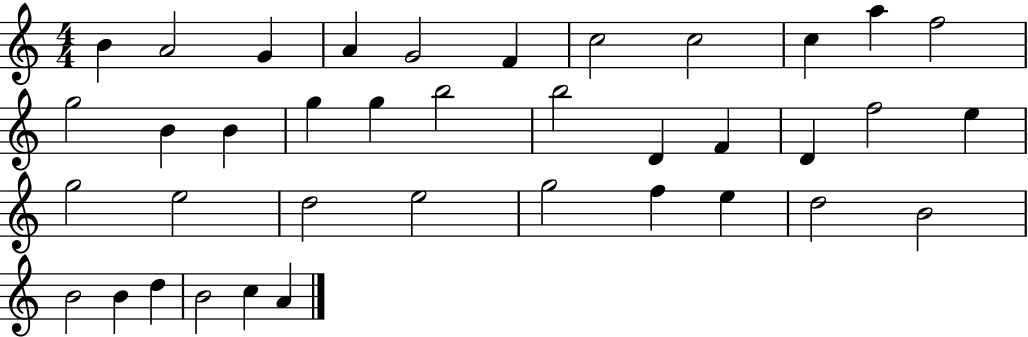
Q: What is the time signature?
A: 4/4